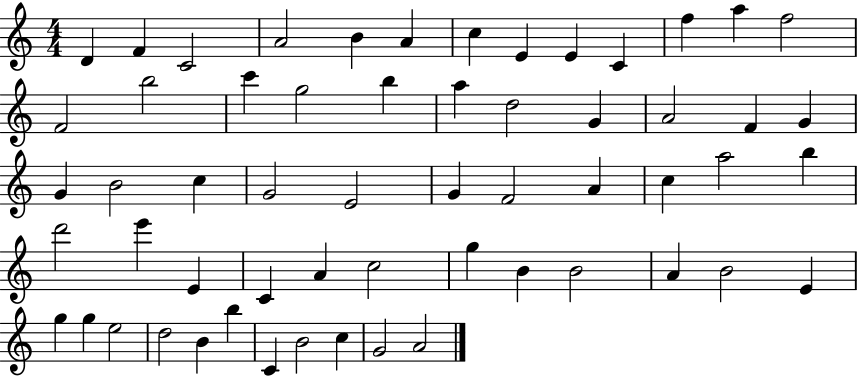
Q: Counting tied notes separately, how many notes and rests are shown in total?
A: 58